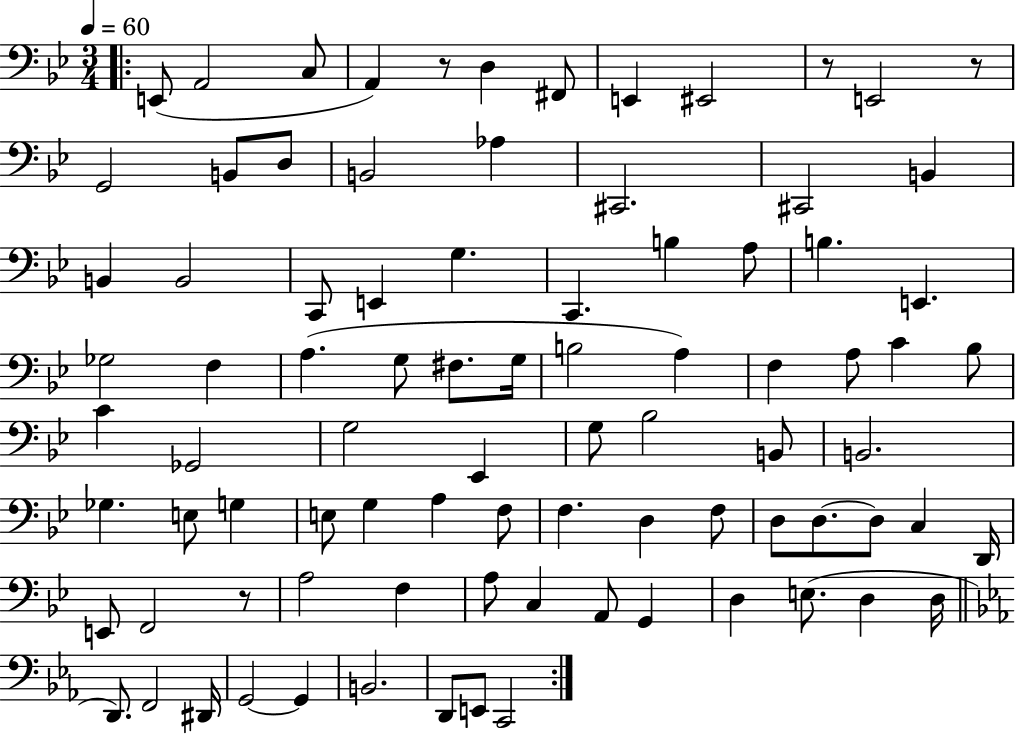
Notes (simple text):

E2/e A2/h C3/e A2/q R/e D3/q F#2/e E2/q E#2/h R/e E2/h R/e G2/h B2/e D3/e B2/h Ab3/q C#2/h. C#2/h B2/q B2/q B2/h C2/e E2/q G3/q. C2/q. B3/q A3/e B3/q. E2/q. Gb3/h F3/q A3/q. G3/e F#3/e. G3/s B3/h A3/q F3/q A3/e C4/q Bb3/e C4/q Gb2/h G3/h Eb2/q G3/e Bb3/h B2/e B2/h. Gb3/q. E3/e G3/q E3/e G3/q A3/q F3/e F3/q. D3/q F3/e D3/e D3/e. D3/e C3/q D2/s E2/e F2/h R/e A3/h F3/q A3/e C3/q A2/e G2/q D3/q E3/e. D3/q D3/s D2/e. F2/h D#2/s G2/h G2/q B2/h. D2/e E2/e C2/h